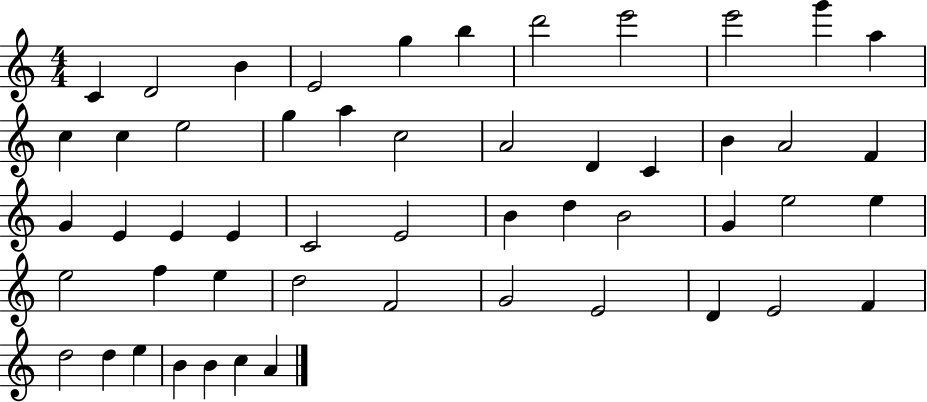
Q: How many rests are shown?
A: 0